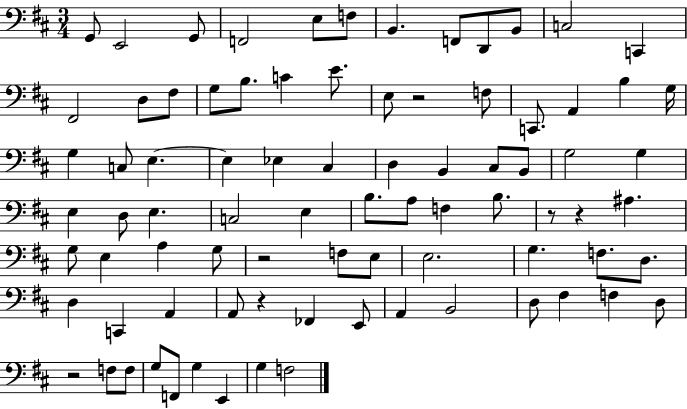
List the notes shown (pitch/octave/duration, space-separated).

G2/e E2/h G2/e F2/h E3/e F3/e B2/q. F2/e D2/e B2/e C3/h C2/q F#2/h D3/e F#3/e G3/e B3/e. C4/q E4/e. E3/e R/h F3/e C2/e. A2/q B3/q G3/s G3/q C3/e E3/q. E3/q Eb3/q C#3/q D3/q B2/q C#3/e B2/e G3/h G3/q E3/q D3/e E3/q. C3/h E3/q B3/e. A3/e F3/q B3/e. R/e R/q A#3/q. G3/e E3/q A3/q G3/e R/h F3/e E3/e E3/h. G3/q. F3/e. D3/e. D3/q C2/q A2/q A2/e R/q Fb2/q E2/e A2/q B2/h D3/e F#3/q F3/q D3/e R/h F3/e F3/e G3/e F2/e G3/q E2/q G3/q F3/h